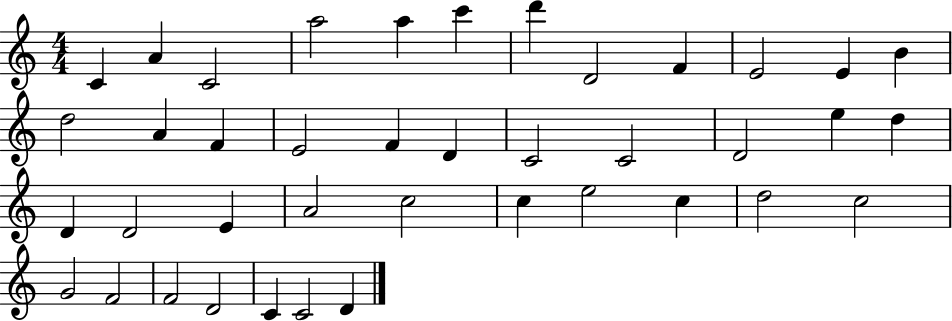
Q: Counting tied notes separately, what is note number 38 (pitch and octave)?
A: C4